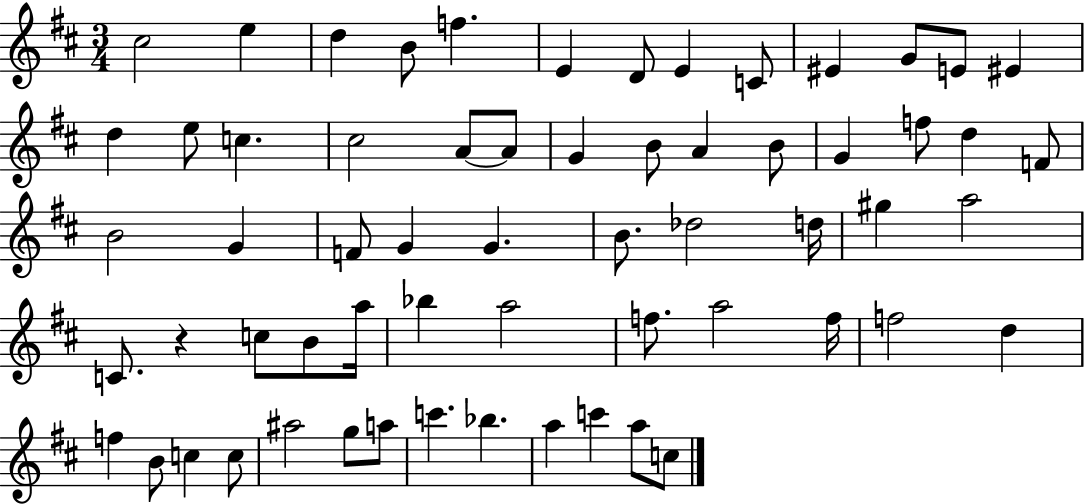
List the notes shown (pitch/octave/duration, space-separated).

C#5/h E5/q D5/q B4/e F5/q. E4/q D4/e E4/q C4/e E#4/q G4/e E4/e E#4/q D5/q E5/e C5/q. C#5/h A4/e A4/e G4/q B4/e A4/q B4/e G4/q F5/e D5/q F4/e B4/h G4/q F4/e G4/q G4/q. B4/e. Db5/h D5/s G#5/q A5/h C4/e. R/q C5/e B4/e A5/s Bb5/q A5/h F5/e. A5/h F5/s F5/h D5/q F5/q B4/e C5/q C5/e A#5/h G5/e A5/e C6/q. Bb5/q. A5/q C6/q A5/e C5/e